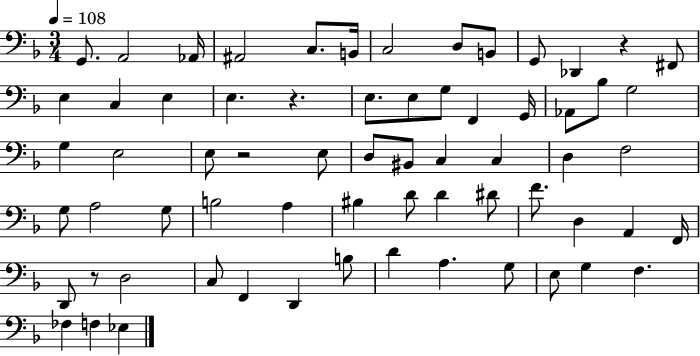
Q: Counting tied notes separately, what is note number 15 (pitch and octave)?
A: E3